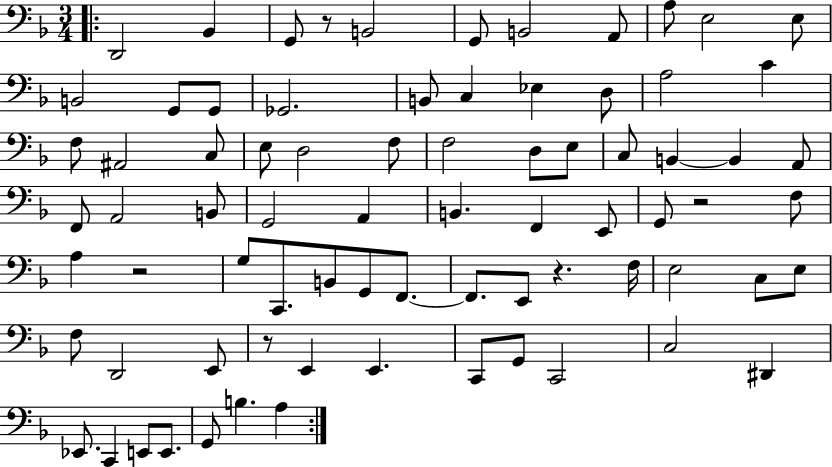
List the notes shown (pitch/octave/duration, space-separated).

D2/h Bb2/q G2/e R/e B2/h G2/e B2/h A2/e A3/e E3/h E3/e B2/h G2/e G2/e Gb2/h. B2/e C3/q Eb3/q D3/e A3/h C4/q F3/e A#2/h C3/e E3/e D3/h F3/e F3/h D3/e E3/e C3/e B2/q B2/q A2/e F2/e A2/h B2/e G2/h A2/q B2/q. F2/q E2/e G2/e R/h F3/e A3/q R/h G3/e C2/e. B2/e G2/e F2/e. F2/e. E2/e R/q. F3/s E3/h C3/e E3/e F3/e D2/h E2/e R/e E2/q E2/q. C2/e G2/e C2/h C3/h D#2/q Eb2/e. C2/q E2/e E2/e. G2/e B3/q. A3/q